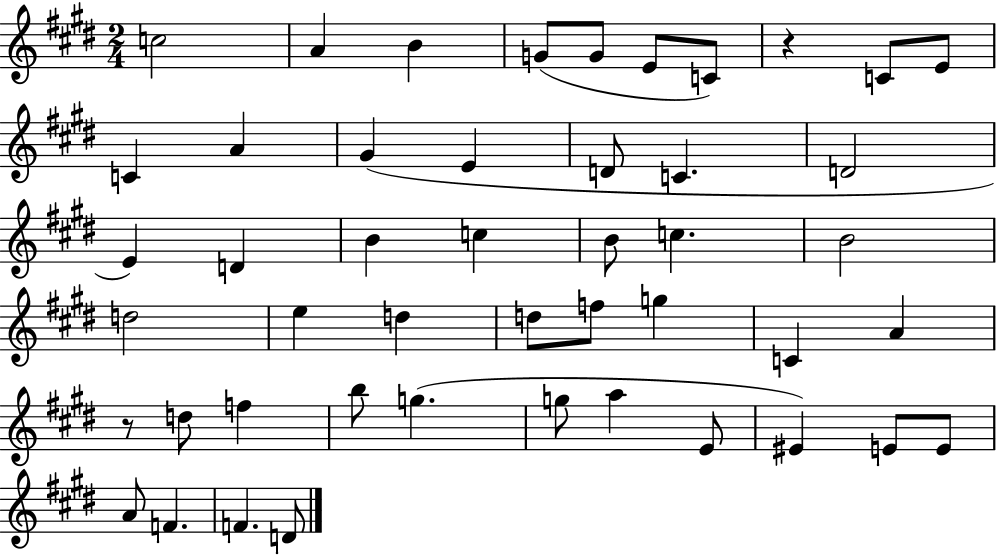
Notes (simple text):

C5/h A4/q B4/q G4/e G4/e E4/e C4/e R/q C4/e E4/e C4/q A4/q G#4/q E4/q D4/e C4/q. D4/h E4/q D4/q B4/q C5/q B4/e C5/q. B4/h D5/h E5/q D5/q D5/e F5/e G5/q C4/q A4/q R/e D5/e F5/q B5/e G5/q. G5/e A5/q E4/e E#4/q E4/e E4/e A4/e F4/q. F4/q. D4/e